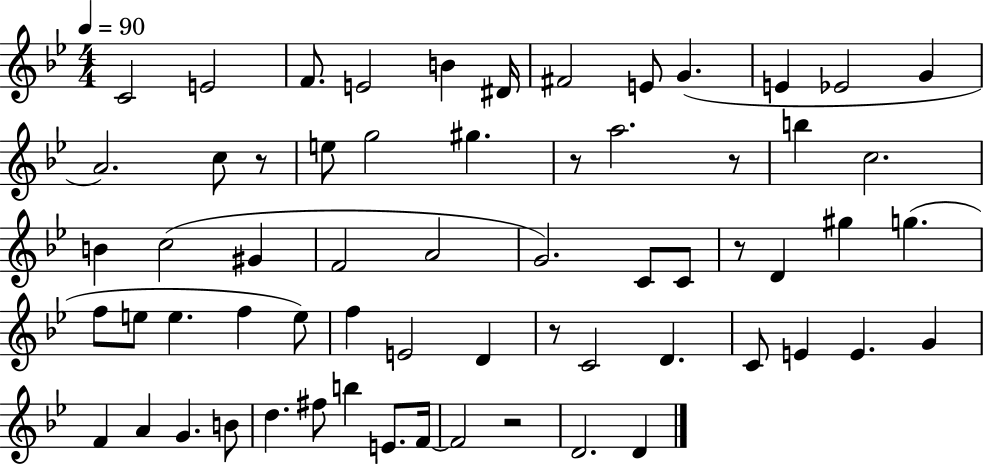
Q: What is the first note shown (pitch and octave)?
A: C4